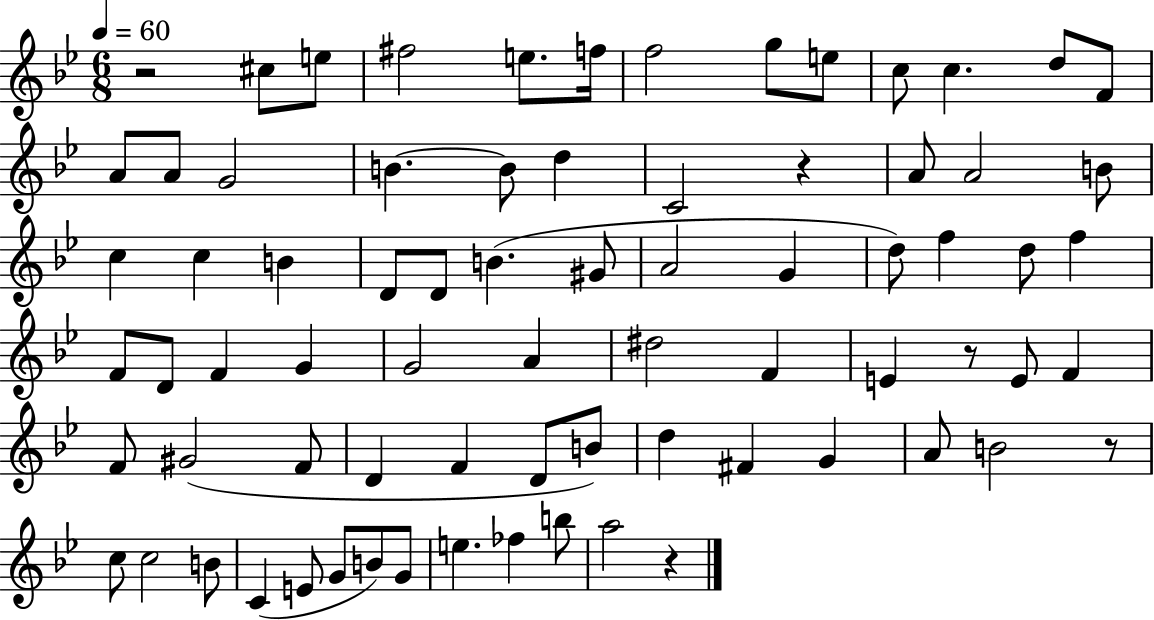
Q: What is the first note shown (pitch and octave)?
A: C#5